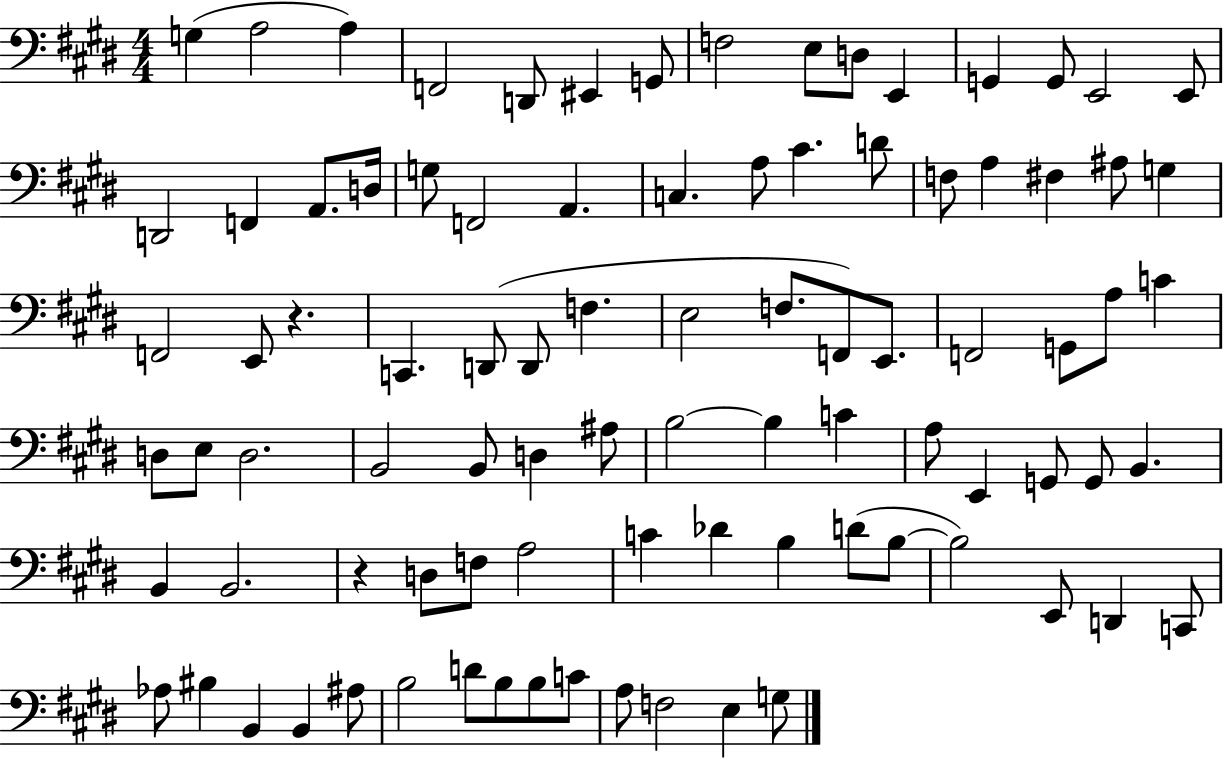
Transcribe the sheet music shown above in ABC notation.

X:1
T:
M:4/4
L:1/8
K:E clef=bass
(=G,2 A,4 A,2) | =F,,4 =D,, ^E,,2 =G,, | =F,4 E, =D, E,,2 | =G,,2 =G,, E,,4 E,, |
=D,,4 =F,,2 A,,3/2 =D,/2 | =G, =F,,4 A,,3 | =C,3 A, ^C3 =D | =F, A,2 ^F,2 ^A, =G,2 |
=F,,4 E,, z3 | =C,,3 (=D,, =D,, =F,3 | E,4 =F,3/2 =F,,) E,,3/2 | =F,,4 =G,, A, =C2 |
=D, E, =D,6 | B,,4 B,, =D,2 ^A, | B,4- B,2 =C2 | A, E,,2 =G,, =G,, B,,3 |
B,,2 B,,6 | z2 =D, =F, A,4 | =C2 _D2 B,2 (=D B,- | B,4) E,, =D,,2 =C,, |
_A, ^B,2 =B,,2 =B,,2 ^A, | B,4 =D B, B, =C | A, =F,4 E,2 =G, |]